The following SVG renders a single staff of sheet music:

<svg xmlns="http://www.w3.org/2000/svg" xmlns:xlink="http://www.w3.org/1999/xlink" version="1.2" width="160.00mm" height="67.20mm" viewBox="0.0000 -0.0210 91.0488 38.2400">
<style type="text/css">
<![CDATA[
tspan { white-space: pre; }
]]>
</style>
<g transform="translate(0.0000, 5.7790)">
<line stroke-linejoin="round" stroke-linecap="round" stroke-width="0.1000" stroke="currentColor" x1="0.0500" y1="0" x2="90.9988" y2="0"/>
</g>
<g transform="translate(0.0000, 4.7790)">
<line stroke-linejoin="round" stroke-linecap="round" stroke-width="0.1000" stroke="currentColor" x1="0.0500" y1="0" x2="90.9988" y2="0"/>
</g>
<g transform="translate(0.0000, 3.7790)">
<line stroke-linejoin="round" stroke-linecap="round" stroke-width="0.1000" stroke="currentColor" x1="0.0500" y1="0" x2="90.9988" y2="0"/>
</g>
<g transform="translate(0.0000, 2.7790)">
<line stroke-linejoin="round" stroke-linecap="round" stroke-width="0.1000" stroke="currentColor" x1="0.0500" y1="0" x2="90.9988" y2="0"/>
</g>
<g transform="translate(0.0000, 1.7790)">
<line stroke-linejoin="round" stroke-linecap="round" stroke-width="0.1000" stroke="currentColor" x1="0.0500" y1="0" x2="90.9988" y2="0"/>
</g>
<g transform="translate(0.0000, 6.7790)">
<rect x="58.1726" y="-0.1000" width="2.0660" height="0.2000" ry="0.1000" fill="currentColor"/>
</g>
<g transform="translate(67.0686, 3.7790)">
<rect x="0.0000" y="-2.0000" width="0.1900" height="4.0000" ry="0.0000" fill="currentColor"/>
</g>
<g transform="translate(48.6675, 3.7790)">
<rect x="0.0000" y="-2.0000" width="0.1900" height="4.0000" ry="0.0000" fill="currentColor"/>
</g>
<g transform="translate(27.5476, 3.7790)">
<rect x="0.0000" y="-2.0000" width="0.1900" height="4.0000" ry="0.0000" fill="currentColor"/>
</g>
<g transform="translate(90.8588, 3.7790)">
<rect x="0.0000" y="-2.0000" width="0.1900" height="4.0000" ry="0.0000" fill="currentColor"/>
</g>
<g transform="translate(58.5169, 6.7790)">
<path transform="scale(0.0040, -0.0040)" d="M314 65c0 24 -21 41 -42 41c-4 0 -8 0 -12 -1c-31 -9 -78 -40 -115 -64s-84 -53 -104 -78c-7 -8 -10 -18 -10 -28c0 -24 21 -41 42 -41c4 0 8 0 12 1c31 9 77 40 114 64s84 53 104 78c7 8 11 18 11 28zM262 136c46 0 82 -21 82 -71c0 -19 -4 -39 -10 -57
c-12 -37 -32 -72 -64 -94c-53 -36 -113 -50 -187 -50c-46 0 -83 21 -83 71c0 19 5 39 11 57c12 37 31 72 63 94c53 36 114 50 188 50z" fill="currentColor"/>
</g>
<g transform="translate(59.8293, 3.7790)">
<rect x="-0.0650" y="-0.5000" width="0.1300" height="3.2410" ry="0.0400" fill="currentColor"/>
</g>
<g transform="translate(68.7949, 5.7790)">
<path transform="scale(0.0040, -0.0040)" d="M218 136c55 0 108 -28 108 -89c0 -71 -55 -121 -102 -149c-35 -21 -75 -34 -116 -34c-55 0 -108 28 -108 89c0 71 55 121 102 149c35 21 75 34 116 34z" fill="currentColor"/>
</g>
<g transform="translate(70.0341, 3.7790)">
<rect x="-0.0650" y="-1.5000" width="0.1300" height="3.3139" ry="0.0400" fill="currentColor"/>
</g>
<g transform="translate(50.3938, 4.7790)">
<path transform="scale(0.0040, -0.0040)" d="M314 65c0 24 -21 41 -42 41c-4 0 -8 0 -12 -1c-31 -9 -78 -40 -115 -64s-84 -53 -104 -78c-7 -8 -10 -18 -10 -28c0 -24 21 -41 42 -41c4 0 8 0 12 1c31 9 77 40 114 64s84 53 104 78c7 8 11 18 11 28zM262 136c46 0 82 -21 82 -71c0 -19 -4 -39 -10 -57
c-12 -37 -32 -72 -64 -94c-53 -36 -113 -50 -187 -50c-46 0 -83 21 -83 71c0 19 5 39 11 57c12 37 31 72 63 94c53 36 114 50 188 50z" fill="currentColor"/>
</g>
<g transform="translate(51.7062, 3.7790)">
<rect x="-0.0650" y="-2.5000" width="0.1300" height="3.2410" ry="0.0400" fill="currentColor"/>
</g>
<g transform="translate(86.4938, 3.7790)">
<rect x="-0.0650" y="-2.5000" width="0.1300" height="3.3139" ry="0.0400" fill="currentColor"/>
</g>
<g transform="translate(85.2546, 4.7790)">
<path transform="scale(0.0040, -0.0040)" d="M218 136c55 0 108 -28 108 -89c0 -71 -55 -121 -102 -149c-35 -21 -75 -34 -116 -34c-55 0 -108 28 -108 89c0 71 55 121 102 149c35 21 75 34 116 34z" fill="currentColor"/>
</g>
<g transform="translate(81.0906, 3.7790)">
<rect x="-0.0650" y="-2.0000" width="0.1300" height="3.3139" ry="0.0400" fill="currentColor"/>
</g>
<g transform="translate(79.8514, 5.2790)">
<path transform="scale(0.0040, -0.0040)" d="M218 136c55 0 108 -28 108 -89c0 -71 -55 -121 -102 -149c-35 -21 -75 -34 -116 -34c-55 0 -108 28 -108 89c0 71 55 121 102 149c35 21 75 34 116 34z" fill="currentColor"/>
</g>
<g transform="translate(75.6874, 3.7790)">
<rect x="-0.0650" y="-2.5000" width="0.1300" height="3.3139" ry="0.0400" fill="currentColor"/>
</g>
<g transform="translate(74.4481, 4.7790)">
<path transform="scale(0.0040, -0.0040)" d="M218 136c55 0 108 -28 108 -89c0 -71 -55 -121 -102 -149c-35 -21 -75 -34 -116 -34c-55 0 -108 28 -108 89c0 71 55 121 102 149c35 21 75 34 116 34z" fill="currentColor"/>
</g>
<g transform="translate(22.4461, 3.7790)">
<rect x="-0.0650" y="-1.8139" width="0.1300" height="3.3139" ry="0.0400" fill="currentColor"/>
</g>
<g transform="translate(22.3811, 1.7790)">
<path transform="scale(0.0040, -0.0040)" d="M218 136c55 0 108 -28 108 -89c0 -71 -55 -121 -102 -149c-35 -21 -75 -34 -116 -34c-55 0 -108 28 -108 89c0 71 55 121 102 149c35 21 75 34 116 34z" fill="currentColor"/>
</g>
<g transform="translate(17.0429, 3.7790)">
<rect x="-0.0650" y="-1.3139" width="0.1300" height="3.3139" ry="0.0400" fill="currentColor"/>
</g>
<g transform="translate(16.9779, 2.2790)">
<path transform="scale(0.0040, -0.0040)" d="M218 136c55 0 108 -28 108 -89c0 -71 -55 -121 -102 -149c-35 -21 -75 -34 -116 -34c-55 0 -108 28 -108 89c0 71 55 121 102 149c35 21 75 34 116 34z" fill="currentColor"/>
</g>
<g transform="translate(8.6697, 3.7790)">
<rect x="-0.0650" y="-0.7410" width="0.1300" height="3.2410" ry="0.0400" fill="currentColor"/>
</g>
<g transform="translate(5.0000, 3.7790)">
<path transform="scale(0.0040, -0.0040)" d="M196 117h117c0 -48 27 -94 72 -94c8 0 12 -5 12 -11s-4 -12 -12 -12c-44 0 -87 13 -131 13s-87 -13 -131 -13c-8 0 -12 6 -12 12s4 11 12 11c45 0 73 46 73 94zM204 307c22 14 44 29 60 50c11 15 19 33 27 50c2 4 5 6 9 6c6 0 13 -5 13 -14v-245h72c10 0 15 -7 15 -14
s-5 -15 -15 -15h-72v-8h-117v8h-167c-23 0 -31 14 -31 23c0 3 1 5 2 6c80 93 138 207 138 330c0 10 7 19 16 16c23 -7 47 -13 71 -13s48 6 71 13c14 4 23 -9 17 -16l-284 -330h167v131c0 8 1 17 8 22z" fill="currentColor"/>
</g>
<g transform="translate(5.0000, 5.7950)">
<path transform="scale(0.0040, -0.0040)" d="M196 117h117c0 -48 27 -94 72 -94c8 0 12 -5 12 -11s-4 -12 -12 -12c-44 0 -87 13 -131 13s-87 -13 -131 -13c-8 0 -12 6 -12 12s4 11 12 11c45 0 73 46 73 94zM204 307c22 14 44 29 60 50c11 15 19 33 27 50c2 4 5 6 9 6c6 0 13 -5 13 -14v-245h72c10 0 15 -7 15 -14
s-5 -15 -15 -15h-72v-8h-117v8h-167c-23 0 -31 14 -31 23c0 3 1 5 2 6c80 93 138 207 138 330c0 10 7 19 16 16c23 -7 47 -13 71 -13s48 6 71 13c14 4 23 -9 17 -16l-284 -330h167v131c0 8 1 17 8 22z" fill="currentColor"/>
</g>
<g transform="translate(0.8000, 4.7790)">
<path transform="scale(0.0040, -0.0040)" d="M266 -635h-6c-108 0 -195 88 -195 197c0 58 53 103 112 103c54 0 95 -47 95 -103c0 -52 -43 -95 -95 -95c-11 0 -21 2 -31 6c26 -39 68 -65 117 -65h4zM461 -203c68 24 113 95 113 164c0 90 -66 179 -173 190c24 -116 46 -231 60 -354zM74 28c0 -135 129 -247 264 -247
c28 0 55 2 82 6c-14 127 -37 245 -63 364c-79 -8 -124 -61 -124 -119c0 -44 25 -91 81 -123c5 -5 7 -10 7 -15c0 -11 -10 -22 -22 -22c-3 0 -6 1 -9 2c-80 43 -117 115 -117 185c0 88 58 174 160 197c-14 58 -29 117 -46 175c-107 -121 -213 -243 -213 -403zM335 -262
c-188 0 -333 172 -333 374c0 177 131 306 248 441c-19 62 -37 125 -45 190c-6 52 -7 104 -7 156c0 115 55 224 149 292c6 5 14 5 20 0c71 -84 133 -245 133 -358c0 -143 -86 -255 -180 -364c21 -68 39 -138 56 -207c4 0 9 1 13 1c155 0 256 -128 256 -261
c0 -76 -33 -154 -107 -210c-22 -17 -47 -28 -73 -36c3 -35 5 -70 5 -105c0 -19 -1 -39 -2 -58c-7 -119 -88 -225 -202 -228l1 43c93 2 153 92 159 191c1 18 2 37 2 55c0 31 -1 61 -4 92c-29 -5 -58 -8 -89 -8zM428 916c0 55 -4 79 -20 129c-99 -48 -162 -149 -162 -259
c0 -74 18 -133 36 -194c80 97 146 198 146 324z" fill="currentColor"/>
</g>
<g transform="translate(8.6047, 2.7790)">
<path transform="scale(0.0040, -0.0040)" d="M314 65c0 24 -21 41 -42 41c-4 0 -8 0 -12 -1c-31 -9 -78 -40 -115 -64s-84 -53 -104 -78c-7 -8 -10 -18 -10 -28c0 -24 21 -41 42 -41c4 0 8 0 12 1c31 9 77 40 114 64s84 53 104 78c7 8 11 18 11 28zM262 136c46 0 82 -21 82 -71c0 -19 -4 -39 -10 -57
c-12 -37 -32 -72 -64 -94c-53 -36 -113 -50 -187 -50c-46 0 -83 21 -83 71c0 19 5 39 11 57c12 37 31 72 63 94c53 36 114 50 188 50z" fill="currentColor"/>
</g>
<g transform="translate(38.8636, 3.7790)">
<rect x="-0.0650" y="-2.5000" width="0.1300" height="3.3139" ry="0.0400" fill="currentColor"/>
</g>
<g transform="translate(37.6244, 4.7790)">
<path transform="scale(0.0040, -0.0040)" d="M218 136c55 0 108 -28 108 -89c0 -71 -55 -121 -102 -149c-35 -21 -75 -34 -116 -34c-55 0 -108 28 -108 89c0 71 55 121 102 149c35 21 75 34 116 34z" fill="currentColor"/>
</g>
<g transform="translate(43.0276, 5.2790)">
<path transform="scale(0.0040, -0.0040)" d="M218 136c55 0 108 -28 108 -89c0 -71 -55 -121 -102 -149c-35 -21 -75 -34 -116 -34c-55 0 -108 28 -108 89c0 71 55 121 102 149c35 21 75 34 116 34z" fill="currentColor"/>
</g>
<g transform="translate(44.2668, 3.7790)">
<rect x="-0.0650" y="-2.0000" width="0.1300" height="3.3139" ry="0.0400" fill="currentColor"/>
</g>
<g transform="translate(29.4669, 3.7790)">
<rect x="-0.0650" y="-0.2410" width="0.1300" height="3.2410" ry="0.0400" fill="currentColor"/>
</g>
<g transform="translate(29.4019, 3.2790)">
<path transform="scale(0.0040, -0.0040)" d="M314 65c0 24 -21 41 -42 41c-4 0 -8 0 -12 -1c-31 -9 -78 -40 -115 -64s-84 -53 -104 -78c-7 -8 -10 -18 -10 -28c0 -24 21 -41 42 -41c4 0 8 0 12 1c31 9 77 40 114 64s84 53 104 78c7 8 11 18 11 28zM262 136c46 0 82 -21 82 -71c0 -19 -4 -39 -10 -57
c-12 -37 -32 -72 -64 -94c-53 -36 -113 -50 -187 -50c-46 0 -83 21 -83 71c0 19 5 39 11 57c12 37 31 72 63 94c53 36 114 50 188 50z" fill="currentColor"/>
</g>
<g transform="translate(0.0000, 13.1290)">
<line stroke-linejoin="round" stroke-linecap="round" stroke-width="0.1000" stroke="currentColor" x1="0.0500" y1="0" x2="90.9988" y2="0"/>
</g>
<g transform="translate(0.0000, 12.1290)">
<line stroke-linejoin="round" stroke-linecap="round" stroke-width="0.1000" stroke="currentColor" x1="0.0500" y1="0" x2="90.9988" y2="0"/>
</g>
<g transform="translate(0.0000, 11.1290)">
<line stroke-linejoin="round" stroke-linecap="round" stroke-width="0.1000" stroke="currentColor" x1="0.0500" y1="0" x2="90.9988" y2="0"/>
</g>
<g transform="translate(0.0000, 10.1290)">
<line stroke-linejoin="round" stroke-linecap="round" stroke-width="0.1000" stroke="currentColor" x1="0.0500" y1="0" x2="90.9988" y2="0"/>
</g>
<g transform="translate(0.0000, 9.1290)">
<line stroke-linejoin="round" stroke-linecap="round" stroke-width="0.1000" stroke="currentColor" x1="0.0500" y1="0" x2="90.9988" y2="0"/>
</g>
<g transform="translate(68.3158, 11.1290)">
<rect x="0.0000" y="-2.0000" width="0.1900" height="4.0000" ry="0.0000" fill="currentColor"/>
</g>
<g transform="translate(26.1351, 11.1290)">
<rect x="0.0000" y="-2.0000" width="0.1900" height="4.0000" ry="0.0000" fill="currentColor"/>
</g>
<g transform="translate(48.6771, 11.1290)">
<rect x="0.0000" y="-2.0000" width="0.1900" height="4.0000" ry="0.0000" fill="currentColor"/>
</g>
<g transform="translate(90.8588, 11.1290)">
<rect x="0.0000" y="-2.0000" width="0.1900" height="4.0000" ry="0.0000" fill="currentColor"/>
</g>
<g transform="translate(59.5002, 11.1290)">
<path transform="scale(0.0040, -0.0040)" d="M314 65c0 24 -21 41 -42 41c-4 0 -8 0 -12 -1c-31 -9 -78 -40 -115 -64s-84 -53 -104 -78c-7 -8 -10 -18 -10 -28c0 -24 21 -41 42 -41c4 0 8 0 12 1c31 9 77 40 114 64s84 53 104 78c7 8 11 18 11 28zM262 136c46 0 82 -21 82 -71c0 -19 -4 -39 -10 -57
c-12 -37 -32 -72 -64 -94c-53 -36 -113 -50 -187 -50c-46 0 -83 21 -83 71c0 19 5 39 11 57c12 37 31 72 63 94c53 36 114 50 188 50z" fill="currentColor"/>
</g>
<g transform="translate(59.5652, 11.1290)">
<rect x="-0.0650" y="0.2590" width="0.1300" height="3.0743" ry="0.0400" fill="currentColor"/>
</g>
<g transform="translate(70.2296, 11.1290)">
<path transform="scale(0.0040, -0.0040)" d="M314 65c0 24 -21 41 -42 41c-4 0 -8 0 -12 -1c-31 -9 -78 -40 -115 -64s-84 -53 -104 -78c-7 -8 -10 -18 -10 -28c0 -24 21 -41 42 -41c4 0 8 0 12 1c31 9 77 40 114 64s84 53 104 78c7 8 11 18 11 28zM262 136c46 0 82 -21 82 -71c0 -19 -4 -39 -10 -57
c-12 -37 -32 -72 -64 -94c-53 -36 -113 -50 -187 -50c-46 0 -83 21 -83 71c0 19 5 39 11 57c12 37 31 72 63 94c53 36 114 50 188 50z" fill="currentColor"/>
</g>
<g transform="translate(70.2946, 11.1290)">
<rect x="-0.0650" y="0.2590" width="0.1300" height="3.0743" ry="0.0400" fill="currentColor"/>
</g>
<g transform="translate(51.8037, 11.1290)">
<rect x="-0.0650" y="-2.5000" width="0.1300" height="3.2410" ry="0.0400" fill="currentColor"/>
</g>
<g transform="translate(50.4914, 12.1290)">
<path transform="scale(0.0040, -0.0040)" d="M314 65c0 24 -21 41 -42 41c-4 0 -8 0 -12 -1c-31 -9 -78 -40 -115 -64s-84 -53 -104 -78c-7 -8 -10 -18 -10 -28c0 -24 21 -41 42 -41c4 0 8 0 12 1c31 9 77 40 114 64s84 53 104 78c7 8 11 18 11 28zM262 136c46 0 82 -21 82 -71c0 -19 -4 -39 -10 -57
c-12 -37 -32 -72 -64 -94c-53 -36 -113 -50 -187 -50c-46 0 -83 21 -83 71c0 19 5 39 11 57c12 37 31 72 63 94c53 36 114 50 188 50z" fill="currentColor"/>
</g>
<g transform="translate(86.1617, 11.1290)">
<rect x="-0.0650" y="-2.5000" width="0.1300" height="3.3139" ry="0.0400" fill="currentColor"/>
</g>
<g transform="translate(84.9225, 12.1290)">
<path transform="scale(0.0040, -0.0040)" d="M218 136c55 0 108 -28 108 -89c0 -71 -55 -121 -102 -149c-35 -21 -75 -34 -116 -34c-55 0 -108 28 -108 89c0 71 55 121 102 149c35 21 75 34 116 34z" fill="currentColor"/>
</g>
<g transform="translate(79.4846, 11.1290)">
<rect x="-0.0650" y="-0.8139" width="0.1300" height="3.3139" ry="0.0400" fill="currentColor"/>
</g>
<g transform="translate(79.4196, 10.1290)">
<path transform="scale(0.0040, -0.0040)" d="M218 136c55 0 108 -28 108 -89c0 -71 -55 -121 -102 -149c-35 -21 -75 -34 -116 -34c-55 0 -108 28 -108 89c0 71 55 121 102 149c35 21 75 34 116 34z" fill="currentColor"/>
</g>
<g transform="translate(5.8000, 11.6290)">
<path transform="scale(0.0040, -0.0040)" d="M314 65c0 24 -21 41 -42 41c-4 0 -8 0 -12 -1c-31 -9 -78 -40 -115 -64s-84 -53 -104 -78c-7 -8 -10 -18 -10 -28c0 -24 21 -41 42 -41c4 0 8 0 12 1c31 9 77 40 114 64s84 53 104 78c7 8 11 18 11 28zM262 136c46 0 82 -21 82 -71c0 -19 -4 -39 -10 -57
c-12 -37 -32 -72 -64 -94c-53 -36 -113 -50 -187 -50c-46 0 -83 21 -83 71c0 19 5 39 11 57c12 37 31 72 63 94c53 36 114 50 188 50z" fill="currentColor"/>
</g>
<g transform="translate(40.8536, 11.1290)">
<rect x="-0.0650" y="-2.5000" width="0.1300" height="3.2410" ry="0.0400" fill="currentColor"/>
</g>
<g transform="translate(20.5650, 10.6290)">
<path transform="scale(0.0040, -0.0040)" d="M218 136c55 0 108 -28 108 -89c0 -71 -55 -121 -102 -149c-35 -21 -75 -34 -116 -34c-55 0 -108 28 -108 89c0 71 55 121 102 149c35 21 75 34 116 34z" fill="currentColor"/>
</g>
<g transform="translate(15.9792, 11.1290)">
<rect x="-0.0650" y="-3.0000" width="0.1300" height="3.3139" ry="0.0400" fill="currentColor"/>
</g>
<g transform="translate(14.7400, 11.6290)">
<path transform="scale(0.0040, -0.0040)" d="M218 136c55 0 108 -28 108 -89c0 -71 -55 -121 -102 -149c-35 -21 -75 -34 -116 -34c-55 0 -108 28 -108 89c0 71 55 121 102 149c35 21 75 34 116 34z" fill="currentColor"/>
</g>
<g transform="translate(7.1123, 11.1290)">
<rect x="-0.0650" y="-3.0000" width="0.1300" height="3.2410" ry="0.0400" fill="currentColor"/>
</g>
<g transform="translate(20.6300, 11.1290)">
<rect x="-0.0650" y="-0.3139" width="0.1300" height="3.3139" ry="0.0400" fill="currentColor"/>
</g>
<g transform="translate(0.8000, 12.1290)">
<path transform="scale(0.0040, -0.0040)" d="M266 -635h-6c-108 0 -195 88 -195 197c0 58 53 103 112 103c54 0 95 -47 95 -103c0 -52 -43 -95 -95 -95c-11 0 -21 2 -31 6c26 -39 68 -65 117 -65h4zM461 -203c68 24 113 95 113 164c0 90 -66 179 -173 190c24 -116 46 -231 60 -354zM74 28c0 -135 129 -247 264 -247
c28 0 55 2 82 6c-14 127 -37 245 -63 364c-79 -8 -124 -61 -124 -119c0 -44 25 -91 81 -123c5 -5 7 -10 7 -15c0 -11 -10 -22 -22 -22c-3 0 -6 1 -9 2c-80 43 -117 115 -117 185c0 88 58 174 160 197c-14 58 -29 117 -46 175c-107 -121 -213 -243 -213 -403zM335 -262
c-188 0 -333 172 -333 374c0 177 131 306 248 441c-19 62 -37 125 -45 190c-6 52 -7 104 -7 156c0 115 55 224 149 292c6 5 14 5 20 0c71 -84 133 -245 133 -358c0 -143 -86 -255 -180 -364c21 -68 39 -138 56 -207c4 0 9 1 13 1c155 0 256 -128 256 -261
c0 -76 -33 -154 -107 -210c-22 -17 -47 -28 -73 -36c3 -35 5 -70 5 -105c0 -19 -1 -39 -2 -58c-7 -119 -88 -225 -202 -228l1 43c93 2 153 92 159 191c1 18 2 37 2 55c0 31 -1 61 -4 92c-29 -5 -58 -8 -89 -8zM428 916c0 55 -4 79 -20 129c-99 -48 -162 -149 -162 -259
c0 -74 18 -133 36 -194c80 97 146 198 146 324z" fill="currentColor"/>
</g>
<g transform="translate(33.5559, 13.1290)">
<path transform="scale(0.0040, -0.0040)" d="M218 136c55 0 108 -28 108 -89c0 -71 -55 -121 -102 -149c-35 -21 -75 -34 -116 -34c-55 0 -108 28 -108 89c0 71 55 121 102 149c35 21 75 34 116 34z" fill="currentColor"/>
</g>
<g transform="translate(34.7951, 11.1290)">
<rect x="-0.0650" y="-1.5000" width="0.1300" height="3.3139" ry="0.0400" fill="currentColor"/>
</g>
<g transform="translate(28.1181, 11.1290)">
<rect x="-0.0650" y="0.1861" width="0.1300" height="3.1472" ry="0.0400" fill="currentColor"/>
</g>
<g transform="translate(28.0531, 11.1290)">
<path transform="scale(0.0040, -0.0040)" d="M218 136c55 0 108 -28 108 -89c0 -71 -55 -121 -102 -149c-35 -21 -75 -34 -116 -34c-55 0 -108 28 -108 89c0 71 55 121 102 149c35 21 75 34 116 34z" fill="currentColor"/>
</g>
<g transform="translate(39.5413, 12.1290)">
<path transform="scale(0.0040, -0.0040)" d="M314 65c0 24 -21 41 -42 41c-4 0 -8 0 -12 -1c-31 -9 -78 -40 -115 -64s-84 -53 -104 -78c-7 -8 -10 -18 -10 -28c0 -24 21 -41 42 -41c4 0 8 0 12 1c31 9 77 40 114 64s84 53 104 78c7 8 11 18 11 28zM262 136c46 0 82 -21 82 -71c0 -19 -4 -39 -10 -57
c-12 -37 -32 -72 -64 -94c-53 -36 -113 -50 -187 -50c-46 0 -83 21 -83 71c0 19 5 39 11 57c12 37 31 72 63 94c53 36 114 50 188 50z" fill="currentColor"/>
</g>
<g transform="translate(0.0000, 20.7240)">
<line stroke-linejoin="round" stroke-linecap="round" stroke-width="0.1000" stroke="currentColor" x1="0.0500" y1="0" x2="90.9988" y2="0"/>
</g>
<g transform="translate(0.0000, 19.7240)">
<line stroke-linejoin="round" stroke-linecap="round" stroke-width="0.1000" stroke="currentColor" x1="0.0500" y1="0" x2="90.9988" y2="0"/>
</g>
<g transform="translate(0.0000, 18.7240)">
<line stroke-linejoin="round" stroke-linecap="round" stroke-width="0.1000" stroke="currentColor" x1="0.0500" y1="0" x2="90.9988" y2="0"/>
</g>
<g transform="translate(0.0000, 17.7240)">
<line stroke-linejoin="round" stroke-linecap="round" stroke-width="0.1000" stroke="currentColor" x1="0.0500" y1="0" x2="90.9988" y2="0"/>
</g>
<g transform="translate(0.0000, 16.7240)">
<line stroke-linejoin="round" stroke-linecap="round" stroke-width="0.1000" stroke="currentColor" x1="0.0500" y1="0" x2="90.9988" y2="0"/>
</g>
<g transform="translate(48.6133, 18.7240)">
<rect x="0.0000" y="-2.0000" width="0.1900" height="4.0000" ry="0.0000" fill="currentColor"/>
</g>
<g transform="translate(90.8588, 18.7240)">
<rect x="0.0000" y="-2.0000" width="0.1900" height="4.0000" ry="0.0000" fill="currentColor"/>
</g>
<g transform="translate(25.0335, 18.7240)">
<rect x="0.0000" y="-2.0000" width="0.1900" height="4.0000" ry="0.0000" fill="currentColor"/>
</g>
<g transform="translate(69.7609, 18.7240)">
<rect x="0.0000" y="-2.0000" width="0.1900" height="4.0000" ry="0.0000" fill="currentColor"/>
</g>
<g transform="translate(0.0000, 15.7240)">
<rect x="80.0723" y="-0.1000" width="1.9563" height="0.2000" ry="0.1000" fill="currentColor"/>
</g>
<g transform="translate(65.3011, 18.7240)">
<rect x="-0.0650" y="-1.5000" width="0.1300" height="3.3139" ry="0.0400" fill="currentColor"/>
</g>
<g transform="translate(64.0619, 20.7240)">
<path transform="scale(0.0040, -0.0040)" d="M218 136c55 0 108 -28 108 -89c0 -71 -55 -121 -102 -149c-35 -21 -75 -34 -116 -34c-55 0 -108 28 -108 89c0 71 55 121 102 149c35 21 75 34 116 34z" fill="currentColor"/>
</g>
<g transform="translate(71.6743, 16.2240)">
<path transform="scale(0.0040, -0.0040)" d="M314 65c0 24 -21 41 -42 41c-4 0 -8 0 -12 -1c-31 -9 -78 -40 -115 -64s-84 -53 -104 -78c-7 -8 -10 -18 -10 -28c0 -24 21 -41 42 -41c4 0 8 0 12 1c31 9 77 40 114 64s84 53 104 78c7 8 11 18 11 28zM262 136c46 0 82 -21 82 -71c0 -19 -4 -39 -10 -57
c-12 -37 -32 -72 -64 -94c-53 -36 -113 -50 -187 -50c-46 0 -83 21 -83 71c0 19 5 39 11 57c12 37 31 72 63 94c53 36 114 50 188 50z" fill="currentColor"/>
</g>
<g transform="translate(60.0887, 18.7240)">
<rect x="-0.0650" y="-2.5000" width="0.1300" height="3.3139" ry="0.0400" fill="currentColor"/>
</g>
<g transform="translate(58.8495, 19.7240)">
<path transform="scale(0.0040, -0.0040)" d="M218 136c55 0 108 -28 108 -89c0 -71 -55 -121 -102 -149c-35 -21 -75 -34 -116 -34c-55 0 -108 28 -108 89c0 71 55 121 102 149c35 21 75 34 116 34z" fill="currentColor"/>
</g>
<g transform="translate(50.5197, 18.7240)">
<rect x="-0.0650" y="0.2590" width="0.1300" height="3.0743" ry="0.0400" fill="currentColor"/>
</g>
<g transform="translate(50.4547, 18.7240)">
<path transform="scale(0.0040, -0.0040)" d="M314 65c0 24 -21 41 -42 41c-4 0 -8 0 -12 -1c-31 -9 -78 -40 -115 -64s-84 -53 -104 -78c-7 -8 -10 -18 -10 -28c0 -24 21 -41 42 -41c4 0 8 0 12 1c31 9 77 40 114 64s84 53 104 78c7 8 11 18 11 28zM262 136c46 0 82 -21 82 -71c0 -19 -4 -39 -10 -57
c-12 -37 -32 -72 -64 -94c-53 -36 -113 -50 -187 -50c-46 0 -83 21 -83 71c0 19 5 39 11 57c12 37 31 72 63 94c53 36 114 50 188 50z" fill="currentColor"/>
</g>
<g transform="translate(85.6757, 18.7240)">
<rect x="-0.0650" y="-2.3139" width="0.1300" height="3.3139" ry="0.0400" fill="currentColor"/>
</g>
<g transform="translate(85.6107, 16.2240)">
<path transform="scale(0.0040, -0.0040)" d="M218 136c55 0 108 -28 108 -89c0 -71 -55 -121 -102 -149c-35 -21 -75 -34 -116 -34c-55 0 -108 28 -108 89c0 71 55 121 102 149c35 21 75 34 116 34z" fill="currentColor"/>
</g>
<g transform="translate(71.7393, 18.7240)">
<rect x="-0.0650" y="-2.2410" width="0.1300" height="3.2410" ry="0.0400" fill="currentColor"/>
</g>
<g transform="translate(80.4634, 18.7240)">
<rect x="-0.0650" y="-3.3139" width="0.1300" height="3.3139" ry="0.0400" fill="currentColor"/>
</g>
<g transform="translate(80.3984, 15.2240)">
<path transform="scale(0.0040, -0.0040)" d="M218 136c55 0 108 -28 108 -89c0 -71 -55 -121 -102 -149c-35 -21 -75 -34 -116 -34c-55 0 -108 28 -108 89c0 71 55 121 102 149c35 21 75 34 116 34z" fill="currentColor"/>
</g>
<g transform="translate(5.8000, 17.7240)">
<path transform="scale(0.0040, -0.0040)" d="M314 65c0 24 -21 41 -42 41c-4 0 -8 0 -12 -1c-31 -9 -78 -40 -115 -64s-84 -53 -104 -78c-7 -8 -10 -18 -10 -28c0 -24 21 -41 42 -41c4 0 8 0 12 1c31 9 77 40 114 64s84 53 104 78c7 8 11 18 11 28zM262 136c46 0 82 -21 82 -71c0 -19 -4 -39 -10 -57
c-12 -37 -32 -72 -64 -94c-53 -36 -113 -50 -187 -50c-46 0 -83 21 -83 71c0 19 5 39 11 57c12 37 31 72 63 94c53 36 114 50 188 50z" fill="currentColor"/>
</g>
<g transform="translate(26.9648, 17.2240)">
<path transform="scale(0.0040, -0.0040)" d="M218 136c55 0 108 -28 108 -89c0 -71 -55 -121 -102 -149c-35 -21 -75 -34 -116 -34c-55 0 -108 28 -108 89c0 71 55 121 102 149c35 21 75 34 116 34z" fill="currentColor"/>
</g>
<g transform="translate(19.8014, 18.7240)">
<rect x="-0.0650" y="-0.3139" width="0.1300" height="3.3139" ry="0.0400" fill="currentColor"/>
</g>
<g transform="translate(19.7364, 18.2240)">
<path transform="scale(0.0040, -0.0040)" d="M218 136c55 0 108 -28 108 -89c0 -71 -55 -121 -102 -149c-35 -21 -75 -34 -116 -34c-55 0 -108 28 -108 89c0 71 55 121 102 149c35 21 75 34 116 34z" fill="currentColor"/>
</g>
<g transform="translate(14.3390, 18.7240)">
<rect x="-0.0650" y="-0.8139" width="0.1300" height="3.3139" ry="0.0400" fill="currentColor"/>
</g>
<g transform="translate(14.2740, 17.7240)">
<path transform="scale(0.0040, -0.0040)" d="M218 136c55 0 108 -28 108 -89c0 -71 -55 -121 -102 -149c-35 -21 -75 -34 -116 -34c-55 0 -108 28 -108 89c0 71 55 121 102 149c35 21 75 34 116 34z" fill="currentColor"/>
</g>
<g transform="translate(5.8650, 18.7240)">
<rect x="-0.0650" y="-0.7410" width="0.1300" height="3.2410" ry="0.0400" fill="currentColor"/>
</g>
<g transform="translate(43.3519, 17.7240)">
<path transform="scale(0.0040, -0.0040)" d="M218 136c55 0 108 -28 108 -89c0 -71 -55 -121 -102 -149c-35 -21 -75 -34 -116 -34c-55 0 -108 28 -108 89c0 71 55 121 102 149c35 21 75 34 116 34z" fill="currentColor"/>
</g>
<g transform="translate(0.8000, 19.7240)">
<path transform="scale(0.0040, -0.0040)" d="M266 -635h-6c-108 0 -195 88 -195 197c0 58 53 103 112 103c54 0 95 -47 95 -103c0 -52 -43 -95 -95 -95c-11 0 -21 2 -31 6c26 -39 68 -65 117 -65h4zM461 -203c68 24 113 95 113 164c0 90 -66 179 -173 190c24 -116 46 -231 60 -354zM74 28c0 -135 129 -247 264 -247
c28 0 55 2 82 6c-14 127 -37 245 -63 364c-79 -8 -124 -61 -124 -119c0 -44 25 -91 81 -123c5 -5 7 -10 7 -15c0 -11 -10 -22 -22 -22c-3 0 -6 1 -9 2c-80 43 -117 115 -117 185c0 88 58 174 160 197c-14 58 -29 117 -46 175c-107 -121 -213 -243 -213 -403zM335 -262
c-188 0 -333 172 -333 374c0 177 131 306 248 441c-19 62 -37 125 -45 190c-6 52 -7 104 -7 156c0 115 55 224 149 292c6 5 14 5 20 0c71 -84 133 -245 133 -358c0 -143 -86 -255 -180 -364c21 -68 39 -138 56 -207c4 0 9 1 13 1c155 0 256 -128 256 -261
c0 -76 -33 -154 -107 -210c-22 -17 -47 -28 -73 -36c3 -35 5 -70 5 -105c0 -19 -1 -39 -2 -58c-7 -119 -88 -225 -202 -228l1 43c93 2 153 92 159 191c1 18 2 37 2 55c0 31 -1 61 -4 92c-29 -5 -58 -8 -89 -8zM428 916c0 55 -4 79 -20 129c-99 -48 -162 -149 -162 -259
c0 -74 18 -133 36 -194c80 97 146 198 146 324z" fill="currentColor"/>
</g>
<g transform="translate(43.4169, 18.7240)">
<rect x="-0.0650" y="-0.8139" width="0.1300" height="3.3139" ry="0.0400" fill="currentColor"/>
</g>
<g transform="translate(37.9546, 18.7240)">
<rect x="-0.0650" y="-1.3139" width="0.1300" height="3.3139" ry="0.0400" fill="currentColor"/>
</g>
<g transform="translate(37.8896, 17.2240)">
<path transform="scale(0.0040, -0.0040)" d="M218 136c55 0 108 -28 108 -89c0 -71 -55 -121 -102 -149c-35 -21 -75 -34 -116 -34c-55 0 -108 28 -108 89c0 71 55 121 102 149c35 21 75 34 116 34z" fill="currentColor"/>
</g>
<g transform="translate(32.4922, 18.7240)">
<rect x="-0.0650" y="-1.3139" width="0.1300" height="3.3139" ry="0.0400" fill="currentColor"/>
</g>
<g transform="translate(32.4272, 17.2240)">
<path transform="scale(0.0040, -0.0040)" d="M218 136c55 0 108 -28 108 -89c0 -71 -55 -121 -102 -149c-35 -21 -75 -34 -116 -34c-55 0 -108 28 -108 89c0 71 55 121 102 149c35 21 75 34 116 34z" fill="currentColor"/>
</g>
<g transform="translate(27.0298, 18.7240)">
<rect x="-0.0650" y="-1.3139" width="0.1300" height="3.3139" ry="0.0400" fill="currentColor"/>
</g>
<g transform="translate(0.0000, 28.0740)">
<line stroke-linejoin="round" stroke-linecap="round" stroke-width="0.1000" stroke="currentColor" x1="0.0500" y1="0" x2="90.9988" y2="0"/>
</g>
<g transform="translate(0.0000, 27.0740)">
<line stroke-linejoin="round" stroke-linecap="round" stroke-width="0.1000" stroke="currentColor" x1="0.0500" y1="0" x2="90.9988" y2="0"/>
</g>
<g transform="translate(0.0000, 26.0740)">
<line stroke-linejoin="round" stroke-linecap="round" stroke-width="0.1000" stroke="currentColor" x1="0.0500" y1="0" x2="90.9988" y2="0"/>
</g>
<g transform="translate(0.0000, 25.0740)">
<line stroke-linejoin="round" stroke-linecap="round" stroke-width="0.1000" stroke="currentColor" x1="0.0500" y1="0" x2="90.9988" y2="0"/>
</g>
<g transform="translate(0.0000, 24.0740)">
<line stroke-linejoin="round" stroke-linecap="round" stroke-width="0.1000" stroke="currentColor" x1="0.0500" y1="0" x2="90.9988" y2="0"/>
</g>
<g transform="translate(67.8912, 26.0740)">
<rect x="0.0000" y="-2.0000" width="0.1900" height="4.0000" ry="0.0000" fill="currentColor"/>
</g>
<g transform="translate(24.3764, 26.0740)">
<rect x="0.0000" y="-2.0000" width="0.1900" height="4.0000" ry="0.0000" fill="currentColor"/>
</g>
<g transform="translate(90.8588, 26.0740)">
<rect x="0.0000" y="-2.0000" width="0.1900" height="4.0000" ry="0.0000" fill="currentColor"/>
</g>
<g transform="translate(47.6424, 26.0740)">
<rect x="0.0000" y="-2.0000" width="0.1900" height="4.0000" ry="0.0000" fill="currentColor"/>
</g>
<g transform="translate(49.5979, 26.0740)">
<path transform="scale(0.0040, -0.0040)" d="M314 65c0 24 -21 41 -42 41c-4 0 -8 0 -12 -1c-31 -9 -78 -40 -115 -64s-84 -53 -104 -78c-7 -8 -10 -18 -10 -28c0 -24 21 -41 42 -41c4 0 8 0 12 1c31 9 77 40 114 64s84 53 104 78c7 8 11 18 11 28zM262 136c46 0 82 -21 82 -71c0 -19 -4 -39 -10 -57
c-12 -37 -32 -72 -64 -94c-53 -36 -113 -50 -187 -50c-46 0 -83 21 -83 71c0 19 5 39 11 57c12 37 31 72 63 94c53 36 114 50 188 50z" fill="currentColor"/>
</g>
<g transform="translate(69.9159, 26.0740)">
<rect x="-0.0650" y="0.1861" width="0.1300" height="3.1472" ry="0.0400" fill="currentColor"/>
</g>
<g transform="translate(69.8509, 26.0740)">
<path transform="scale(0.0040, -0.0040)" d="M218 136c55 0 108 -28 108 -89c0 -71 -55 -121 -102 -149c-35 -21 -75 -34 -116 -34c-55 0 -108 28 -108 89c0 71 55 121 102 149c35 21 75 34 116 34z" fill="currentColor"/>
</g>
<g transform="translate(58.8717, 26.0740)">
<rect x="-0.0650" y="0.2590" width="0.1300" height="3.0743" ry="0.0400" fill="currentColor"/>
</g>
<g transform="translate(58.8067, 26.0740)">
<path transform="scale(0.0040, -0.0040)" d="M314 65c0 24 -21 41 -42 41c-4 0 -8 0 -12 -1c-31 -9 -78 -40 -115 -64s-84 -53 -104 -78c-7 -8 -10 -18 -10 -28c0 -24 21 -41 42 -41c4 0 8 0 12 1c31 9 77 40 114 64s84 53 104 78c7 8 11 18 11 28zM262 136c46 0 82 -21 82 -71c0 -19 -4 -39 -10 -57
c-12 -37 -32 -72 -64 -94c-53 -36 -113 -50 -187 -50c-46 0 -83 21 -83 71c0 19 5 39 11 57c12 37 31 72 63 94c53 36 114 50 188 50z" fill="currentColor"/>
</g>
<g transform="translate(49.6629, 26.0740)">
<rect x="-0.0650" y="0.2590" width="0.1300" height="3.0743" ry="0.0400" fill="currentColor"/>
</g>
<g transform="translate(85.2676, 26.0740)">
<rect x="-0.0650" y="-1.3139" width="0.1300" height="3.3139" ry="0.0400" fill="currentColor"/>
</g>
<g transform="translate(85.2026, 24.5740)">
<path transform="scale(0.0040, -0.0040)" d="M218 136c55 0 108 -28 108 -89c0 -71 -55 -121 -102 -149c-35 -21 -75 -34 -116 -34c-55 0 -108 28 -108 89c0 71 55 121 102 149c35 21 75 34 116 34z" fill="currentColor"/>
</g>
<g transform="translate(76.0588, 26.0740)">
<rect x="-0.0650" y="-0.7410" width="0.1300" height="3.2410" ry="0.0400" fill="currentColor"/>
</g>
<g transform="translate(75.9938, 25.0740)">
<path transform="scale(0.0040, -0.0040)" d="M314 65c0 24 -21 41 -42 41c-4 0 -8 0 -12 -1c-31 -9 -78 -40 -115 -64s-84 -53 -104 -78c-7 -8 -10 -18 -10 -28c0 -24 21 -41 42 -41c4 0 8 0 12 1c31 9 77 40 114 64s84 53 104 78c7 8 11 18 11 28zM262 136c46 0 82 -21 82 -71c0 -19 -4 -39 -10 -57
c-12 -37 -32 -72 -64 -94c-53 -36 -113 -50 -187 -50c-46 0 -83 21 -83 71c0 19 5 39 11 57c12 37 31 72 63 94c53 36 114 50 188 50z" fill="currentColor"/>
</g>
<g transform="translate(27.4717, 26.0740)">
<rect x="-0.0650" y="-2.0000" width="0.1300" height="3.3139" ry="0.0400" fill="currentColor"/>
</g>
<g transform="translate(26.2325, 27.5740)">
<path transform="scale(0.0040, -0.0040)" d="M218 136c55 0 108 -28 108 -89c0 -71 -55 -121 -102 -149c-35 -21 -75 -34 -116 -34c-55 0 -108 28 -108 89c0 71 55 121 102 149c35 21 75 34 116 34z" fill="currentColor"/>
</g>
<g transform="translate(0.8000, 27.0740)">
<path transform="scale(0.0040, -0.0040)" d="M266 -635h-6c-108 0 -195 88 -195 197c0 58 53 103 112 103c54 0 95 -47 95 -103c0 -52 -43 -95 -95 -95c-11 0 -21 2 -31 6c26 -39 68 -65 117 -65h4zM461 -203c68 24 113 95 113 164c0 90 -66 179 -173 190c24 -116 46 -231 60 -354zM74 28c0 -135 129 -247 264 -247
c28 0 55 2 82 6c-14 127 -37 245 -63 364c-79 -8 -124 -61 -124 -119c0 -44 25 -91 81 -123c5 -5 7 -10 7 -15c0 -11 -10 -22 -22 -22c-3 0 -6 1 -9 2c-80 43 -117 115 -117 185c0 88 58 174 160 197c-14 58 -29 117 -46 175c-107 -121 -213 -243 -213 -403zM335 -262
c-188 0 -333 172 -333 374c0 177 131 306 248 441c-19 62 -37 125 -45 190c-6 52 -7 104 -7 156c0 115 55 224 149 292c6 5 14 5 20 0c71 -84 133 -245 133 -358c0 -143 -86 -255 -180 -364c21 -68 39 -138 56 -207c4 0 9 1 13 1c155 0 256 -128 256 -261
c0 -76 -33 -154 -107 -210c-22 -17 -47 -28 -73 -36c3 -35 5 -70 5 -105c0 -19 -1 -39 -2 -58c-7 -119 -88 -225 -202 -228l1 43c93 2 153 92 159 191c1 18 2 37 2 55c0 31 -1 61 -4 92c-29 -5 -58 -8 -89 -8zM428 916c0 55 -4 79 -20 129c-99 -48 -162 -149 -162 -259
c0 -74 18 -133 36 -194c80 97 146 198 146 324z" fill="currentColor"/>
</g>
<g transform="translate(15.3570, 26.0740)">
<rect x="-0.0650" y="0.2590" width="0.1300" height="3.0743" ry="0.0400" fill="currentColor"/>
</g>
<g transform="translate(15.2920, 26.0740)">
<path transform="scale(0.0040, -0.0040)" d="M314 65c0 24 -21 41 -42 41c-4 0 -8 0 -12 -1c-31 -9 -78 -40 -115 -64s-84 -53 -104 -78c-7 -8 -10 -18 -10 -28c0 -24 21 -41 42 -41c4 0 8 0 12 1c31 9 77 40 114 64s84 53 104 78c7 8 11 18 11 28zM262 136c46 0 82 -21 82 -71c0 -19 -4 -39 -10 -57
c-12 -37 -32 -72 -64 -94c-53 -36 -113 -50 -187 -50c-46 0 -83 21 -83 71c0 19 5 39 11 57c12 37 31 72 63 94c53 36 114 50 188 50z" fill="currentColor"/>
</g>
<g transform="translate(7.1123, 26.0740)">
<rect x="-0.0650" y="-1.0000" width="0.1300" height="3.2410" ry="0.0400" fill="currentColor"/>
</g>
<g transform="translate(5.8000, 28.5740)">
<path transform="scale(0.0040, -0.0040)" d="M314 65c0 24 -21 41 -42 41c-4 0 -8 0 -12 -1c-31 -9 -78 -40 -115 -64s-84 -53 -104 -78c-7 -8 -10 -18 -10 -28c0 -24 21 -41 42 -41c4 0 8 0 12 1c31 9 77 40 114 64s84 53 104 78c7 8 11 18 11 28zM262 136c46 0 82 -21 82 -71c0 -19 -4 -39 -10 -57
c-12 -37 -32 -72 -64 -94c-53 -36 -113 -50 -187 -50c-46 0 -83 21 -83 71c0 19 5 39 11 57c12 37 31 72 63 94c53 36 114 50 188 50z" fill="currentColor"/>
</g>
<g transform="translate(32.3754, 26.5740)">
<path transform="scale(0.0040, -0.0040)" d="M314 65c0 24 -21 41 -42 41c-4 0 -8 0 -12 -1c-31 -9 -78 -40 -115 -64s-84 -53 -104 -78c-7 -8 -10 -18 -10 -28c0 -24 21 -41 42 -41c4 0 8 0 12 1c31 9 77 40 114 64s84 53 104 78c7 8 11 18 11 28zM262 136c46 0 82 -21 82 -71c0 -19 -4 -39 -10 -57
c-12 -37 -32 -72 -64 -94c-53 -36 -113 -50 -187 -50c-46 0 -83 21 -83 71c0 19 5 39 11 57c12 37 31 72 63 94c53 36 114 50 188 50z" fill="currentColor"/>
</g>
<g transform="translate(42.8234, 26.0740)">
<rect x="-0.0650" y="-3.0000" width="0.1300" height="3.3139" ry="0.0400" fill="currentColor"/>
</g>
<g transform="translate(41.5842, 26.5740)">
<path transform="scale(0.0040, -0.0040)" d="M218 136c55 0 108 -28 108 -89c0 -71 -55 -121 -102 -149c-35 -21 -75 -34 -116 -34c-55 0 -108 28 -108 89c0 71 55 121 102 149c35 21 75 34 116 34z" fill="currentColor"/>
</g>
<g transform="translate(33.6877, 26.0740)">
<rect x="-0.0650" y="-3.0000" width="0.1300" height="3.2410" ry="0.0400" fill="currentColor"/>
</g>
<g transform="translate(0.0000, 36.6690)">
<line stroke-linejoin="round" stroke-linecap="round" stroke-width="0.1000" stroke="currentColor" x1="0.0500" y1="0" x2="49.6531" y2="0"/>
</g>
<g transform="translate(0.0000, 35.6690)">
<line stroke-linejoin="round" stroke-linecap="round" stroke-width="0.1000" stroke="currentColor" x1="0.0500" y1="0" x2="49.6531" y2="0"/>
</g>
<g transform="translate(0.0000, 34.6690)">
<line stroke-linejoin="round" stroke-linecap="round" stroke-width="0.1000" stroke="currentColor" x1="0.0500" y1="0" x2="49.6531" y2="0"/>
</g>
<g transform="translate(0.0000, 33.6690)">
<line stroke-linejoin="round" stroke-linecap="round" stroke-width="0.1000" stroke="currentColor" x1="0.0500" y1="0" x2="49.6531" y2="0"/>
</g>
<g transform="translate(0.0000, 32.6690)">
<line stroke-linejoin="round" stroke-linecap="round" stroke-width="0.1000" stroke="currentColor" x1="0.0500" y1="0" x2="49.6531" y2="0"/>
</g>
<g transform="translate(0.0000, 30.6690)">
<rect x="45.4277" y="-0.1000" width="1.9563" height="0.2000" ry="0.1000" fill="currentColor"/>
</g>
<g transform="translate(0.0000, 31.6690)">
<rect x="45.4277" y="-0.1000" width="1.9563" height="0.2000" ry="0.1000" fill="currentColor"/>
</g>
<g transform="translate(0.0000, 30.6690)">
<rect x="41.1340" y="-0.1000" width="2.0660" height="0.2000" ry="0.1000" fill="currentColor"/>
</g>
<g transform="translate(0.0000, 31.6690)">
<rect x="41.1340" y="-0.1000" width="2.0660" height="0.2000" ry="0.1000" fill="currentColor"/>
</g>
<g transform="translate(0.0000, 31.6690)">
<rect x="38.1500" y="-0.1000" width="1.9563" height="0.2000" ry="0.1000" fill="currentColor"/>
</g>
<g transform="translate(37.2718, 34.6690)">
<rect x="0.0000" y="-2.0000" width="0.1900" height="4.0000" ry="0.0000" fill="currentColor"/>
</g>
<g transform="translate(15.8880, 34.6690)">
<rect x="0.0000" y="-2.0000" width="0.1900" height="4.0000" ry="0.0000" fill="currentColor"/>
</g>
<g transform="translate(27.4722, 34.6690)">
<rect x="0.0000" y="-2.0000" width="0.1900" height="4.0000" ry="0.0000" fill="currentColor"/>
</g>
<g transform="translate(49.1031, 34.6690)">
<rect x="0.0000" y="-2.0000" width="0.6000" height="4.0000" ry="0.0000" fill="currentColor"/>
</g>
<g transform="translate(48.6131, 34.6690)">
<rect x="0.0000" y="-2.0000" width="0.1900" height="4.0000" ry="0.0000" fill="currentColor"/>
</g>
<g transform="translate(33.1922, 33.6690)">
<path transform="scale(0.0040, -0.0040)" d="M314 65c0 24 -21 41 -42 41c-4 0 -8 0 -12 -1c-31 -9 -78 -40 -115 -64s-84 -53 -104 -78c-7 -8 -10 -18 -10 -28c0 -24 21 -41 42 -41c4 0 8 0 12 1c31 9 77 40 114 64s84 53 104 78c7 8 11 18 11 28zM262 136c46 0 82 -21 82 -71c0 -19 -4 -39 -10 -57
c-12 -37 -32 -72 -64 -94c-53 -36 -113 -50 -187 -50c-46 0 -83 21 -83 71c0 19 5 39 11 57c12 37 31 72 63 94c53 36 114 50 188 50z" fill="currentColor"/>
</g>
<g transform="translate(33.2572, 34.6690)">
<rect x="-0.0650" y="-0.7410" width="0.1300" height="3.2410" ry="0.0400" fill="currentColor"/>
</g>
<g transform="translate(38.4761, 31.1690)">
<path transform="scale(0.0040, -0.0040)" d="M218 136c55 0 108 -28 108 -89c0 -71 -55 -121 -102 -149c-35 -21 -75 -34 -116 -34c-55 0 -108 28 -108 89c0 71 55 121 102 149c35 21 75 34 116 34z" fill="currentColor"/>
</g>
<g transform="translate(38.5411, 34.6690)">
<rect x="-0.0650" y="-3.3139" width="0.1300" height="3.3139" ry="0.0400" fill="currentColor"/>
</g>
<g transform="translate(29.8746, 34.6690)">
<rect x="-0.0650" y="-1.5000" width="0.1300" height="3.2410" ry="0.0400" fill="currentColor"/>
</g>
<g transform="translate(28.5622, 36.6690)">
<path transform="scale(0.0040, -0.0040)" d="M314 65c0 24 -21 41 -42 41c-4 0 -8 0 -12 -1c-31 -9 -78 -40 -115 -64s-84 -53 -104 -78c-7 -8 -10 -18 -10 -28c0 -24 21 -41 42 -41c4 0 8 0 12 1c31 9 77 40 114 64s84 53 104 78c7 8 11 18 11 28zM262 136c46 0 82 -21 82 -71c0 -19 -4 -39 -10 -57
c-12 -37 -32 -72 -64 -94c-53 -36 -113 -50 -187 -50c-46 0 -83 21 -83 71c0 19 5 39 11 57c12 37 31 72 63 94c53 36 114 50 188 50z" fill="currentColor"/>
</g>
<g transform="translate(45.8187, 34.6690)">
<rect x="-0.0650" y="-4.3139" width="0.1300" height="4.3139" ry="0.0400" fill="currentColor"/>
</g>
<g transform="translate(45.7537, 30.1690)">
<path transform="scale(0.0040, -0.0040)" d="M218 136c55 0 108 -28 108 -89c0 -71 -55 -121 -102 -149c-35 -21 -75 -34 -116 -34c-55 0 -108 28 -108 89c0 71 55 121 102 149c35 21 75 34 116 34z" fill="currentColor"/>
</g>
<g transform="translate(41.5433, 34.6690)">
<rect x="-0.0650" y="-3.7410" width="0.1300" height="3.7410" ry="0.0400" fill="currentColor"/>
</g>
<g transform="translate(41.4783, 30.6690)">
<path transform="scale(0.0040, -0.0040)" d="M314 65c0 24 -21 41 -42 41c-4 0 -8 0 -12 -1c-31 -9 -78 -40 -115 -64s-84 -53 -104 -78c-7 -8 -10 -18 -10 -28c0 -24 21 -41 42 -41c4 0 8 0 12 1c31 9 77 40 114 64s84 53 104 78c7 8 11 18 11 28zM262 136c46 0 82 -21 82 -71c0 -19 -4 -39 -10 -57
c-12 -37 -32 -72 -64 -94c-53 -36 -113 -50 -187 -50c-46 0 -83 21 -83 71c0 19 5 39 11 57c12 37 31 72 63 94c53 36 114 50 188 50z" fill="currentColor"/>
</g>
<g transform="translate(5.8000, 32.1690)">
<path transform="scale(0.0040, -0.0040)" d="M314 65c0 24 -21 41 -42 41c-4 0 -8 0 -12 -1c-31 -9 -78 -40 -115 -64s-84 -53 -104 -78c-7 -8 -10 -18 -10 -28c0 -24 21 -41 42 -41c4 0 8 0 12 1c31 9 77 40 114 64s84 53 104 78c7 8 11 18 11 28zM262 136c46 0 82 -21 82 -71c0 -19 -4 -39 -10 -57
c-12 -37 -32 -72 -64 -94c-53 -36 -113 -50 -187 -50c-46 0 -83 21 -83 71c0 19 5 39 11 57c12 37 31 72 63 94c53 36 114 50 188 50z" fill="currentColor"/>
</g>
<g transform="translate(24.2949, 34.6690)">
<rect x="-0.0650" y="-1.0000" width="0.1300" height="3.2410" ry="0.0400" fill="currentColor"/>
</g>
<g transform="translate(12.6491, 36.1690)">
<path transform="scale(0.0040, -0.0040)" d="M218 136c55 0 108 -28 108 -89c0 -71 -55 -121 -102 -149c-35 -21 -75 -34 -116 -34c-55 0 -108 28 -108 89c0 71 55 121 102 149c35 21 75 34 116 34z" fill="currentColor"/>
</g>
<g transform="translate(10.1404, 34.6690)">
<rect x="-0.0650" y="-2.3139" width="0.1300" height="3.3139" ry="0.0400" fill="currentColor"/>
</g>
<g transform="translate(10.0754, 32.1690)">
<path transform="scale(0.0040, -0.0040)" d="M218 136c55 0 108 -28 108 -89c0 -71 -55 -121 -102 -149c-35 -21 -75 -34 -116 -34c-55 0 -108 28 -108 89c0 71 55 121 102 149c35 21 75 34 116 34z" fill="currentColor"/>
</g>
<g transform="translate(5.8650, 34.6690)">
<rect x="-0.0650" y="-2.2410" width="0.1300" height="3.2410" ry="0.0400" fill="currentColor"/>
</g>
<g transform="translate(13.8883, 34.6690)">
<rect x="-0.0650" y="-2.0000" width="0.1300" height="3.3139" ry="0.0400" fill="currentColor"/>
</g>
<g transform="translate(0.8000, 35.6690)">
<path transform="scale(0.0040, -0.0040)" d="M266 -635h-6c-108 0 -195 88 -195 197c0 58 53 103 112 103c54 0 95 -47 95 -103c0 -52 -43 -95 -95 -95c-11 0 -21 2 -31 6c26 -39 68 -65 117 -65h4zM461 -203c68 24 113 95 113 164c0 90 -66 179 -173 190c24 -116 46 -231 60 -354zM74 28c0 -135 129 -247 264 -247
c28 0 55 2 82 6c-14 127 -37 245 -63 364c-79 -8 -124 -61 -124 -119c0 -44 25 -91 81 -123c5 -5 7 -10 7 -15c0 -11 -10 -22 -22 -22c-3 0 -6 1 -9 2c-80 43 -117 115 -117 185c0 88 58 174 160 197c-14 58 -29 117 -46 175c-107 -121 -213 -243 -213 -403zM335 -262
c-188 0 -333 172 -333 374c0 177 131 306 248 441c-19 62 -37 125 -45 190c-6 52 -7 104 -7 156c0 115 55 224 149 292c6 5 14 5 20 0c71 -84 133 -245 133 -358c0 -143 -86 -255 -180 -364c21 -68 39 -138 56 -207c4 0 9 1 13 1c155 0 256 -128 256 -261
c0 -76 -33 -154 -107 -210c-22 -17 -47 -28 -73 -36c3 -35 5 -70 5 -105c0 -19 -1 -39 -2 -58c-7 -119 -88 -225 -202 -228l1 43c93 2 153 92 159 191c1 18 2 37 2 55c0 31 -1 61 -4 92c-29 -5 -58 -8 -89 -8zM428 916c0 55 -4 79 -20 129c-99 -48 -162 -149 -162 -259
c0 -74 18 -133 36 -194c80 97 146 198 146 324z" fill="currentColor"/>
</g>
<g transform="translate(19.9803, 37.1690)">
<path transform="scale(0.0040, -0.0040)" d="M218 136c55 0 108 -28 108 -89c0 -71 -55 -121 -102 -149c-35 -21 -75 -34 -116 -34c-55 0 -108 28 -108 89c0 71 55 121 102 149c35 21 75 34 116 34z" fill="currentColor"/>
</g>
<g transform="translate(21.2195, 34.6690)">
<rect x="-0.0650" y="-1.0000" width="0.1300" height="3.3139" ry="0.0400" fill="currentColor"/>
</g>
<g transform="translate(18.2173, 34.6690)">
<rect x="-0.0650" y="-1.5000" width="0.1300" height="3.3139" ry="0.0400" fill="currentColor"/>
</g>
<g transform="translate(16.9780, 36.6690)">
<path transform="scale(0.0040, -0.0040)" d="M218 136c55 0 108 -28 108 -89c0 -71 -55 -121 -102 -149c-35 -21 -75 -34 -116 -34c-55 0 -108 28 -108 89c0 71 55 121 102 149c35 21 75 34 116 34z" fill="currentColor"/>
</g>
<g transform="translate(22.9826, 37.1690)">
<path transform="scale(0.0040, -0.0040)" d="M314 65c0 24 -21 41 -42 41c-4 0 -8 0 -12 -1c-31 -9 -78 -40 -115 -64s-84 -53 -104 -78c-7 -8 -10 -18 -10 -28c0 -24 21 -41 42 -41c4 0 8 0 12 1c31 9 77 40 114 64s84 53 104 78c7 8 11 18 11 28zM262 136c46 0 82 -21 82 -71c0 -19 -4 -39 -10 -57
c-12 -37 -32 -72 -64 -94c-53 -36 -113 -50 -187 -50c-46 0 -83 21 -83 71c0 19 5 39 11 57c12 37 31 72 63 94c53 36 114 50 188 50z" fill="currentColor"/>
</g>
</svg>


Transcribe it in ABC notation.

X:1
T:
M:4/4
L:1/8
K:C
d4 e2 f2 | c4 G2 F2 | G4 C4 | E2 G2 F2 G2 |
A4 A2 c2 | B2 E2 G4 | G4 B4 | B4 d2 G2 |
d4 d2 c2 | e2 e2 e2 d2 | B4 G2 E2 | g4 b2 g2 |
D4 B4 | F2 A4 A2 | B4 B4 | B2 d4 e2 |
g4 g2 F2 | E2 D2 D4 | E4 d4 | b2 c'4 d'2 |]